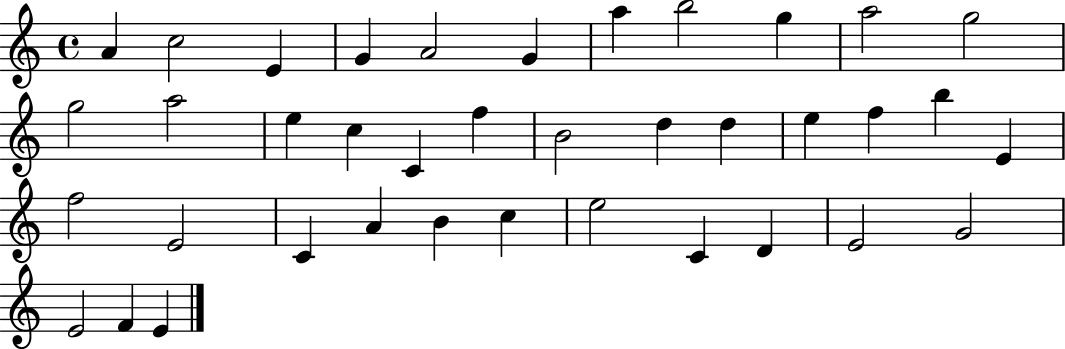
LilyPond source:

{
  \clef treble
  \time 4/4
  \defaultTimeSignature
  \key c \major
  a'4 c''2 e'4 | g'4 a'2 g'4 | a''4 b''2 g''4 | a''2 g''2 | \break g''2 a''2 | e''4 c''4 c'4 f''4 | b'2 d''4 d''4 | e''4 f''4 b''4 e'4 | \break f''2 e'2 | c'4 a'4 b'4 c''4 | e''2 c'4 d'4 | e'2 g'2 | \break e'2 f'4 e'4 | \bar "|."
}